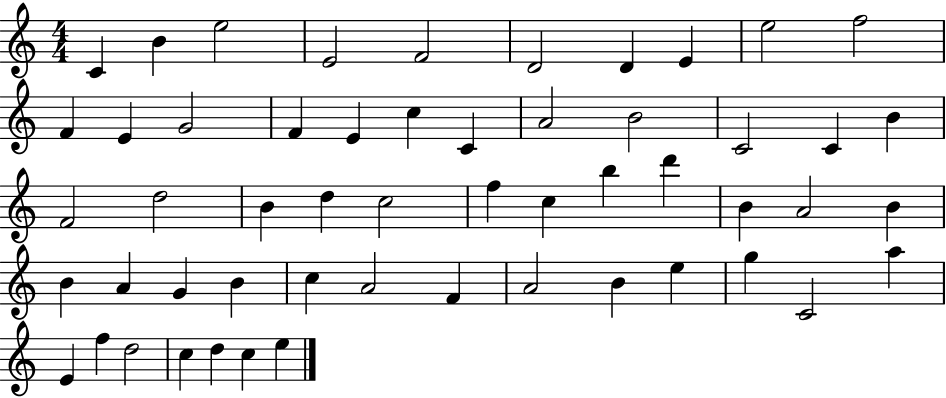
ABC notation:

X:1
T:
M:4/4
L:1/8
K:C
C2 B2 e4 | E4 F4 | D4 D2 E2 | e4 f4 |
F2 E2 G4 | F2 E2 c2 C2 | A4 B4 | C4 C2 B2 |
F4 d4 | B2 d2 c4 | f2 c2 b2 d'2 | B2 A4 B2 |
B2 A2 G2 B2 | c2 A4 F2 | A4 B2 e2 | g2 C4 a2 |
E2 f2 d4 | c2 d2 c2 e2 |]